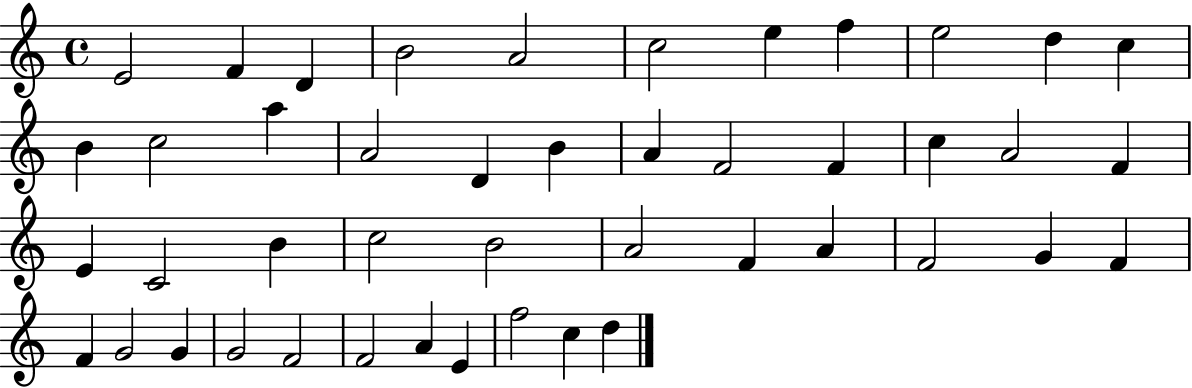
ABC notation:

X:1
T:
M:C
L:1/8
K:C
E4 F2 D2 | B4 A4 | c4 e2 f2 | e4 d2 c2 |
B2 c4 a2 | A4 D2 B2 | A2 F4 F2 | c2 A4 F2 |
E2 C4 B2 | c4 B4 | A4 F2 A2 | F4 G2 F2 |
F2 G4 G2 | G4 F4 | F4 A2 E2 | f4 c2 d2 |]